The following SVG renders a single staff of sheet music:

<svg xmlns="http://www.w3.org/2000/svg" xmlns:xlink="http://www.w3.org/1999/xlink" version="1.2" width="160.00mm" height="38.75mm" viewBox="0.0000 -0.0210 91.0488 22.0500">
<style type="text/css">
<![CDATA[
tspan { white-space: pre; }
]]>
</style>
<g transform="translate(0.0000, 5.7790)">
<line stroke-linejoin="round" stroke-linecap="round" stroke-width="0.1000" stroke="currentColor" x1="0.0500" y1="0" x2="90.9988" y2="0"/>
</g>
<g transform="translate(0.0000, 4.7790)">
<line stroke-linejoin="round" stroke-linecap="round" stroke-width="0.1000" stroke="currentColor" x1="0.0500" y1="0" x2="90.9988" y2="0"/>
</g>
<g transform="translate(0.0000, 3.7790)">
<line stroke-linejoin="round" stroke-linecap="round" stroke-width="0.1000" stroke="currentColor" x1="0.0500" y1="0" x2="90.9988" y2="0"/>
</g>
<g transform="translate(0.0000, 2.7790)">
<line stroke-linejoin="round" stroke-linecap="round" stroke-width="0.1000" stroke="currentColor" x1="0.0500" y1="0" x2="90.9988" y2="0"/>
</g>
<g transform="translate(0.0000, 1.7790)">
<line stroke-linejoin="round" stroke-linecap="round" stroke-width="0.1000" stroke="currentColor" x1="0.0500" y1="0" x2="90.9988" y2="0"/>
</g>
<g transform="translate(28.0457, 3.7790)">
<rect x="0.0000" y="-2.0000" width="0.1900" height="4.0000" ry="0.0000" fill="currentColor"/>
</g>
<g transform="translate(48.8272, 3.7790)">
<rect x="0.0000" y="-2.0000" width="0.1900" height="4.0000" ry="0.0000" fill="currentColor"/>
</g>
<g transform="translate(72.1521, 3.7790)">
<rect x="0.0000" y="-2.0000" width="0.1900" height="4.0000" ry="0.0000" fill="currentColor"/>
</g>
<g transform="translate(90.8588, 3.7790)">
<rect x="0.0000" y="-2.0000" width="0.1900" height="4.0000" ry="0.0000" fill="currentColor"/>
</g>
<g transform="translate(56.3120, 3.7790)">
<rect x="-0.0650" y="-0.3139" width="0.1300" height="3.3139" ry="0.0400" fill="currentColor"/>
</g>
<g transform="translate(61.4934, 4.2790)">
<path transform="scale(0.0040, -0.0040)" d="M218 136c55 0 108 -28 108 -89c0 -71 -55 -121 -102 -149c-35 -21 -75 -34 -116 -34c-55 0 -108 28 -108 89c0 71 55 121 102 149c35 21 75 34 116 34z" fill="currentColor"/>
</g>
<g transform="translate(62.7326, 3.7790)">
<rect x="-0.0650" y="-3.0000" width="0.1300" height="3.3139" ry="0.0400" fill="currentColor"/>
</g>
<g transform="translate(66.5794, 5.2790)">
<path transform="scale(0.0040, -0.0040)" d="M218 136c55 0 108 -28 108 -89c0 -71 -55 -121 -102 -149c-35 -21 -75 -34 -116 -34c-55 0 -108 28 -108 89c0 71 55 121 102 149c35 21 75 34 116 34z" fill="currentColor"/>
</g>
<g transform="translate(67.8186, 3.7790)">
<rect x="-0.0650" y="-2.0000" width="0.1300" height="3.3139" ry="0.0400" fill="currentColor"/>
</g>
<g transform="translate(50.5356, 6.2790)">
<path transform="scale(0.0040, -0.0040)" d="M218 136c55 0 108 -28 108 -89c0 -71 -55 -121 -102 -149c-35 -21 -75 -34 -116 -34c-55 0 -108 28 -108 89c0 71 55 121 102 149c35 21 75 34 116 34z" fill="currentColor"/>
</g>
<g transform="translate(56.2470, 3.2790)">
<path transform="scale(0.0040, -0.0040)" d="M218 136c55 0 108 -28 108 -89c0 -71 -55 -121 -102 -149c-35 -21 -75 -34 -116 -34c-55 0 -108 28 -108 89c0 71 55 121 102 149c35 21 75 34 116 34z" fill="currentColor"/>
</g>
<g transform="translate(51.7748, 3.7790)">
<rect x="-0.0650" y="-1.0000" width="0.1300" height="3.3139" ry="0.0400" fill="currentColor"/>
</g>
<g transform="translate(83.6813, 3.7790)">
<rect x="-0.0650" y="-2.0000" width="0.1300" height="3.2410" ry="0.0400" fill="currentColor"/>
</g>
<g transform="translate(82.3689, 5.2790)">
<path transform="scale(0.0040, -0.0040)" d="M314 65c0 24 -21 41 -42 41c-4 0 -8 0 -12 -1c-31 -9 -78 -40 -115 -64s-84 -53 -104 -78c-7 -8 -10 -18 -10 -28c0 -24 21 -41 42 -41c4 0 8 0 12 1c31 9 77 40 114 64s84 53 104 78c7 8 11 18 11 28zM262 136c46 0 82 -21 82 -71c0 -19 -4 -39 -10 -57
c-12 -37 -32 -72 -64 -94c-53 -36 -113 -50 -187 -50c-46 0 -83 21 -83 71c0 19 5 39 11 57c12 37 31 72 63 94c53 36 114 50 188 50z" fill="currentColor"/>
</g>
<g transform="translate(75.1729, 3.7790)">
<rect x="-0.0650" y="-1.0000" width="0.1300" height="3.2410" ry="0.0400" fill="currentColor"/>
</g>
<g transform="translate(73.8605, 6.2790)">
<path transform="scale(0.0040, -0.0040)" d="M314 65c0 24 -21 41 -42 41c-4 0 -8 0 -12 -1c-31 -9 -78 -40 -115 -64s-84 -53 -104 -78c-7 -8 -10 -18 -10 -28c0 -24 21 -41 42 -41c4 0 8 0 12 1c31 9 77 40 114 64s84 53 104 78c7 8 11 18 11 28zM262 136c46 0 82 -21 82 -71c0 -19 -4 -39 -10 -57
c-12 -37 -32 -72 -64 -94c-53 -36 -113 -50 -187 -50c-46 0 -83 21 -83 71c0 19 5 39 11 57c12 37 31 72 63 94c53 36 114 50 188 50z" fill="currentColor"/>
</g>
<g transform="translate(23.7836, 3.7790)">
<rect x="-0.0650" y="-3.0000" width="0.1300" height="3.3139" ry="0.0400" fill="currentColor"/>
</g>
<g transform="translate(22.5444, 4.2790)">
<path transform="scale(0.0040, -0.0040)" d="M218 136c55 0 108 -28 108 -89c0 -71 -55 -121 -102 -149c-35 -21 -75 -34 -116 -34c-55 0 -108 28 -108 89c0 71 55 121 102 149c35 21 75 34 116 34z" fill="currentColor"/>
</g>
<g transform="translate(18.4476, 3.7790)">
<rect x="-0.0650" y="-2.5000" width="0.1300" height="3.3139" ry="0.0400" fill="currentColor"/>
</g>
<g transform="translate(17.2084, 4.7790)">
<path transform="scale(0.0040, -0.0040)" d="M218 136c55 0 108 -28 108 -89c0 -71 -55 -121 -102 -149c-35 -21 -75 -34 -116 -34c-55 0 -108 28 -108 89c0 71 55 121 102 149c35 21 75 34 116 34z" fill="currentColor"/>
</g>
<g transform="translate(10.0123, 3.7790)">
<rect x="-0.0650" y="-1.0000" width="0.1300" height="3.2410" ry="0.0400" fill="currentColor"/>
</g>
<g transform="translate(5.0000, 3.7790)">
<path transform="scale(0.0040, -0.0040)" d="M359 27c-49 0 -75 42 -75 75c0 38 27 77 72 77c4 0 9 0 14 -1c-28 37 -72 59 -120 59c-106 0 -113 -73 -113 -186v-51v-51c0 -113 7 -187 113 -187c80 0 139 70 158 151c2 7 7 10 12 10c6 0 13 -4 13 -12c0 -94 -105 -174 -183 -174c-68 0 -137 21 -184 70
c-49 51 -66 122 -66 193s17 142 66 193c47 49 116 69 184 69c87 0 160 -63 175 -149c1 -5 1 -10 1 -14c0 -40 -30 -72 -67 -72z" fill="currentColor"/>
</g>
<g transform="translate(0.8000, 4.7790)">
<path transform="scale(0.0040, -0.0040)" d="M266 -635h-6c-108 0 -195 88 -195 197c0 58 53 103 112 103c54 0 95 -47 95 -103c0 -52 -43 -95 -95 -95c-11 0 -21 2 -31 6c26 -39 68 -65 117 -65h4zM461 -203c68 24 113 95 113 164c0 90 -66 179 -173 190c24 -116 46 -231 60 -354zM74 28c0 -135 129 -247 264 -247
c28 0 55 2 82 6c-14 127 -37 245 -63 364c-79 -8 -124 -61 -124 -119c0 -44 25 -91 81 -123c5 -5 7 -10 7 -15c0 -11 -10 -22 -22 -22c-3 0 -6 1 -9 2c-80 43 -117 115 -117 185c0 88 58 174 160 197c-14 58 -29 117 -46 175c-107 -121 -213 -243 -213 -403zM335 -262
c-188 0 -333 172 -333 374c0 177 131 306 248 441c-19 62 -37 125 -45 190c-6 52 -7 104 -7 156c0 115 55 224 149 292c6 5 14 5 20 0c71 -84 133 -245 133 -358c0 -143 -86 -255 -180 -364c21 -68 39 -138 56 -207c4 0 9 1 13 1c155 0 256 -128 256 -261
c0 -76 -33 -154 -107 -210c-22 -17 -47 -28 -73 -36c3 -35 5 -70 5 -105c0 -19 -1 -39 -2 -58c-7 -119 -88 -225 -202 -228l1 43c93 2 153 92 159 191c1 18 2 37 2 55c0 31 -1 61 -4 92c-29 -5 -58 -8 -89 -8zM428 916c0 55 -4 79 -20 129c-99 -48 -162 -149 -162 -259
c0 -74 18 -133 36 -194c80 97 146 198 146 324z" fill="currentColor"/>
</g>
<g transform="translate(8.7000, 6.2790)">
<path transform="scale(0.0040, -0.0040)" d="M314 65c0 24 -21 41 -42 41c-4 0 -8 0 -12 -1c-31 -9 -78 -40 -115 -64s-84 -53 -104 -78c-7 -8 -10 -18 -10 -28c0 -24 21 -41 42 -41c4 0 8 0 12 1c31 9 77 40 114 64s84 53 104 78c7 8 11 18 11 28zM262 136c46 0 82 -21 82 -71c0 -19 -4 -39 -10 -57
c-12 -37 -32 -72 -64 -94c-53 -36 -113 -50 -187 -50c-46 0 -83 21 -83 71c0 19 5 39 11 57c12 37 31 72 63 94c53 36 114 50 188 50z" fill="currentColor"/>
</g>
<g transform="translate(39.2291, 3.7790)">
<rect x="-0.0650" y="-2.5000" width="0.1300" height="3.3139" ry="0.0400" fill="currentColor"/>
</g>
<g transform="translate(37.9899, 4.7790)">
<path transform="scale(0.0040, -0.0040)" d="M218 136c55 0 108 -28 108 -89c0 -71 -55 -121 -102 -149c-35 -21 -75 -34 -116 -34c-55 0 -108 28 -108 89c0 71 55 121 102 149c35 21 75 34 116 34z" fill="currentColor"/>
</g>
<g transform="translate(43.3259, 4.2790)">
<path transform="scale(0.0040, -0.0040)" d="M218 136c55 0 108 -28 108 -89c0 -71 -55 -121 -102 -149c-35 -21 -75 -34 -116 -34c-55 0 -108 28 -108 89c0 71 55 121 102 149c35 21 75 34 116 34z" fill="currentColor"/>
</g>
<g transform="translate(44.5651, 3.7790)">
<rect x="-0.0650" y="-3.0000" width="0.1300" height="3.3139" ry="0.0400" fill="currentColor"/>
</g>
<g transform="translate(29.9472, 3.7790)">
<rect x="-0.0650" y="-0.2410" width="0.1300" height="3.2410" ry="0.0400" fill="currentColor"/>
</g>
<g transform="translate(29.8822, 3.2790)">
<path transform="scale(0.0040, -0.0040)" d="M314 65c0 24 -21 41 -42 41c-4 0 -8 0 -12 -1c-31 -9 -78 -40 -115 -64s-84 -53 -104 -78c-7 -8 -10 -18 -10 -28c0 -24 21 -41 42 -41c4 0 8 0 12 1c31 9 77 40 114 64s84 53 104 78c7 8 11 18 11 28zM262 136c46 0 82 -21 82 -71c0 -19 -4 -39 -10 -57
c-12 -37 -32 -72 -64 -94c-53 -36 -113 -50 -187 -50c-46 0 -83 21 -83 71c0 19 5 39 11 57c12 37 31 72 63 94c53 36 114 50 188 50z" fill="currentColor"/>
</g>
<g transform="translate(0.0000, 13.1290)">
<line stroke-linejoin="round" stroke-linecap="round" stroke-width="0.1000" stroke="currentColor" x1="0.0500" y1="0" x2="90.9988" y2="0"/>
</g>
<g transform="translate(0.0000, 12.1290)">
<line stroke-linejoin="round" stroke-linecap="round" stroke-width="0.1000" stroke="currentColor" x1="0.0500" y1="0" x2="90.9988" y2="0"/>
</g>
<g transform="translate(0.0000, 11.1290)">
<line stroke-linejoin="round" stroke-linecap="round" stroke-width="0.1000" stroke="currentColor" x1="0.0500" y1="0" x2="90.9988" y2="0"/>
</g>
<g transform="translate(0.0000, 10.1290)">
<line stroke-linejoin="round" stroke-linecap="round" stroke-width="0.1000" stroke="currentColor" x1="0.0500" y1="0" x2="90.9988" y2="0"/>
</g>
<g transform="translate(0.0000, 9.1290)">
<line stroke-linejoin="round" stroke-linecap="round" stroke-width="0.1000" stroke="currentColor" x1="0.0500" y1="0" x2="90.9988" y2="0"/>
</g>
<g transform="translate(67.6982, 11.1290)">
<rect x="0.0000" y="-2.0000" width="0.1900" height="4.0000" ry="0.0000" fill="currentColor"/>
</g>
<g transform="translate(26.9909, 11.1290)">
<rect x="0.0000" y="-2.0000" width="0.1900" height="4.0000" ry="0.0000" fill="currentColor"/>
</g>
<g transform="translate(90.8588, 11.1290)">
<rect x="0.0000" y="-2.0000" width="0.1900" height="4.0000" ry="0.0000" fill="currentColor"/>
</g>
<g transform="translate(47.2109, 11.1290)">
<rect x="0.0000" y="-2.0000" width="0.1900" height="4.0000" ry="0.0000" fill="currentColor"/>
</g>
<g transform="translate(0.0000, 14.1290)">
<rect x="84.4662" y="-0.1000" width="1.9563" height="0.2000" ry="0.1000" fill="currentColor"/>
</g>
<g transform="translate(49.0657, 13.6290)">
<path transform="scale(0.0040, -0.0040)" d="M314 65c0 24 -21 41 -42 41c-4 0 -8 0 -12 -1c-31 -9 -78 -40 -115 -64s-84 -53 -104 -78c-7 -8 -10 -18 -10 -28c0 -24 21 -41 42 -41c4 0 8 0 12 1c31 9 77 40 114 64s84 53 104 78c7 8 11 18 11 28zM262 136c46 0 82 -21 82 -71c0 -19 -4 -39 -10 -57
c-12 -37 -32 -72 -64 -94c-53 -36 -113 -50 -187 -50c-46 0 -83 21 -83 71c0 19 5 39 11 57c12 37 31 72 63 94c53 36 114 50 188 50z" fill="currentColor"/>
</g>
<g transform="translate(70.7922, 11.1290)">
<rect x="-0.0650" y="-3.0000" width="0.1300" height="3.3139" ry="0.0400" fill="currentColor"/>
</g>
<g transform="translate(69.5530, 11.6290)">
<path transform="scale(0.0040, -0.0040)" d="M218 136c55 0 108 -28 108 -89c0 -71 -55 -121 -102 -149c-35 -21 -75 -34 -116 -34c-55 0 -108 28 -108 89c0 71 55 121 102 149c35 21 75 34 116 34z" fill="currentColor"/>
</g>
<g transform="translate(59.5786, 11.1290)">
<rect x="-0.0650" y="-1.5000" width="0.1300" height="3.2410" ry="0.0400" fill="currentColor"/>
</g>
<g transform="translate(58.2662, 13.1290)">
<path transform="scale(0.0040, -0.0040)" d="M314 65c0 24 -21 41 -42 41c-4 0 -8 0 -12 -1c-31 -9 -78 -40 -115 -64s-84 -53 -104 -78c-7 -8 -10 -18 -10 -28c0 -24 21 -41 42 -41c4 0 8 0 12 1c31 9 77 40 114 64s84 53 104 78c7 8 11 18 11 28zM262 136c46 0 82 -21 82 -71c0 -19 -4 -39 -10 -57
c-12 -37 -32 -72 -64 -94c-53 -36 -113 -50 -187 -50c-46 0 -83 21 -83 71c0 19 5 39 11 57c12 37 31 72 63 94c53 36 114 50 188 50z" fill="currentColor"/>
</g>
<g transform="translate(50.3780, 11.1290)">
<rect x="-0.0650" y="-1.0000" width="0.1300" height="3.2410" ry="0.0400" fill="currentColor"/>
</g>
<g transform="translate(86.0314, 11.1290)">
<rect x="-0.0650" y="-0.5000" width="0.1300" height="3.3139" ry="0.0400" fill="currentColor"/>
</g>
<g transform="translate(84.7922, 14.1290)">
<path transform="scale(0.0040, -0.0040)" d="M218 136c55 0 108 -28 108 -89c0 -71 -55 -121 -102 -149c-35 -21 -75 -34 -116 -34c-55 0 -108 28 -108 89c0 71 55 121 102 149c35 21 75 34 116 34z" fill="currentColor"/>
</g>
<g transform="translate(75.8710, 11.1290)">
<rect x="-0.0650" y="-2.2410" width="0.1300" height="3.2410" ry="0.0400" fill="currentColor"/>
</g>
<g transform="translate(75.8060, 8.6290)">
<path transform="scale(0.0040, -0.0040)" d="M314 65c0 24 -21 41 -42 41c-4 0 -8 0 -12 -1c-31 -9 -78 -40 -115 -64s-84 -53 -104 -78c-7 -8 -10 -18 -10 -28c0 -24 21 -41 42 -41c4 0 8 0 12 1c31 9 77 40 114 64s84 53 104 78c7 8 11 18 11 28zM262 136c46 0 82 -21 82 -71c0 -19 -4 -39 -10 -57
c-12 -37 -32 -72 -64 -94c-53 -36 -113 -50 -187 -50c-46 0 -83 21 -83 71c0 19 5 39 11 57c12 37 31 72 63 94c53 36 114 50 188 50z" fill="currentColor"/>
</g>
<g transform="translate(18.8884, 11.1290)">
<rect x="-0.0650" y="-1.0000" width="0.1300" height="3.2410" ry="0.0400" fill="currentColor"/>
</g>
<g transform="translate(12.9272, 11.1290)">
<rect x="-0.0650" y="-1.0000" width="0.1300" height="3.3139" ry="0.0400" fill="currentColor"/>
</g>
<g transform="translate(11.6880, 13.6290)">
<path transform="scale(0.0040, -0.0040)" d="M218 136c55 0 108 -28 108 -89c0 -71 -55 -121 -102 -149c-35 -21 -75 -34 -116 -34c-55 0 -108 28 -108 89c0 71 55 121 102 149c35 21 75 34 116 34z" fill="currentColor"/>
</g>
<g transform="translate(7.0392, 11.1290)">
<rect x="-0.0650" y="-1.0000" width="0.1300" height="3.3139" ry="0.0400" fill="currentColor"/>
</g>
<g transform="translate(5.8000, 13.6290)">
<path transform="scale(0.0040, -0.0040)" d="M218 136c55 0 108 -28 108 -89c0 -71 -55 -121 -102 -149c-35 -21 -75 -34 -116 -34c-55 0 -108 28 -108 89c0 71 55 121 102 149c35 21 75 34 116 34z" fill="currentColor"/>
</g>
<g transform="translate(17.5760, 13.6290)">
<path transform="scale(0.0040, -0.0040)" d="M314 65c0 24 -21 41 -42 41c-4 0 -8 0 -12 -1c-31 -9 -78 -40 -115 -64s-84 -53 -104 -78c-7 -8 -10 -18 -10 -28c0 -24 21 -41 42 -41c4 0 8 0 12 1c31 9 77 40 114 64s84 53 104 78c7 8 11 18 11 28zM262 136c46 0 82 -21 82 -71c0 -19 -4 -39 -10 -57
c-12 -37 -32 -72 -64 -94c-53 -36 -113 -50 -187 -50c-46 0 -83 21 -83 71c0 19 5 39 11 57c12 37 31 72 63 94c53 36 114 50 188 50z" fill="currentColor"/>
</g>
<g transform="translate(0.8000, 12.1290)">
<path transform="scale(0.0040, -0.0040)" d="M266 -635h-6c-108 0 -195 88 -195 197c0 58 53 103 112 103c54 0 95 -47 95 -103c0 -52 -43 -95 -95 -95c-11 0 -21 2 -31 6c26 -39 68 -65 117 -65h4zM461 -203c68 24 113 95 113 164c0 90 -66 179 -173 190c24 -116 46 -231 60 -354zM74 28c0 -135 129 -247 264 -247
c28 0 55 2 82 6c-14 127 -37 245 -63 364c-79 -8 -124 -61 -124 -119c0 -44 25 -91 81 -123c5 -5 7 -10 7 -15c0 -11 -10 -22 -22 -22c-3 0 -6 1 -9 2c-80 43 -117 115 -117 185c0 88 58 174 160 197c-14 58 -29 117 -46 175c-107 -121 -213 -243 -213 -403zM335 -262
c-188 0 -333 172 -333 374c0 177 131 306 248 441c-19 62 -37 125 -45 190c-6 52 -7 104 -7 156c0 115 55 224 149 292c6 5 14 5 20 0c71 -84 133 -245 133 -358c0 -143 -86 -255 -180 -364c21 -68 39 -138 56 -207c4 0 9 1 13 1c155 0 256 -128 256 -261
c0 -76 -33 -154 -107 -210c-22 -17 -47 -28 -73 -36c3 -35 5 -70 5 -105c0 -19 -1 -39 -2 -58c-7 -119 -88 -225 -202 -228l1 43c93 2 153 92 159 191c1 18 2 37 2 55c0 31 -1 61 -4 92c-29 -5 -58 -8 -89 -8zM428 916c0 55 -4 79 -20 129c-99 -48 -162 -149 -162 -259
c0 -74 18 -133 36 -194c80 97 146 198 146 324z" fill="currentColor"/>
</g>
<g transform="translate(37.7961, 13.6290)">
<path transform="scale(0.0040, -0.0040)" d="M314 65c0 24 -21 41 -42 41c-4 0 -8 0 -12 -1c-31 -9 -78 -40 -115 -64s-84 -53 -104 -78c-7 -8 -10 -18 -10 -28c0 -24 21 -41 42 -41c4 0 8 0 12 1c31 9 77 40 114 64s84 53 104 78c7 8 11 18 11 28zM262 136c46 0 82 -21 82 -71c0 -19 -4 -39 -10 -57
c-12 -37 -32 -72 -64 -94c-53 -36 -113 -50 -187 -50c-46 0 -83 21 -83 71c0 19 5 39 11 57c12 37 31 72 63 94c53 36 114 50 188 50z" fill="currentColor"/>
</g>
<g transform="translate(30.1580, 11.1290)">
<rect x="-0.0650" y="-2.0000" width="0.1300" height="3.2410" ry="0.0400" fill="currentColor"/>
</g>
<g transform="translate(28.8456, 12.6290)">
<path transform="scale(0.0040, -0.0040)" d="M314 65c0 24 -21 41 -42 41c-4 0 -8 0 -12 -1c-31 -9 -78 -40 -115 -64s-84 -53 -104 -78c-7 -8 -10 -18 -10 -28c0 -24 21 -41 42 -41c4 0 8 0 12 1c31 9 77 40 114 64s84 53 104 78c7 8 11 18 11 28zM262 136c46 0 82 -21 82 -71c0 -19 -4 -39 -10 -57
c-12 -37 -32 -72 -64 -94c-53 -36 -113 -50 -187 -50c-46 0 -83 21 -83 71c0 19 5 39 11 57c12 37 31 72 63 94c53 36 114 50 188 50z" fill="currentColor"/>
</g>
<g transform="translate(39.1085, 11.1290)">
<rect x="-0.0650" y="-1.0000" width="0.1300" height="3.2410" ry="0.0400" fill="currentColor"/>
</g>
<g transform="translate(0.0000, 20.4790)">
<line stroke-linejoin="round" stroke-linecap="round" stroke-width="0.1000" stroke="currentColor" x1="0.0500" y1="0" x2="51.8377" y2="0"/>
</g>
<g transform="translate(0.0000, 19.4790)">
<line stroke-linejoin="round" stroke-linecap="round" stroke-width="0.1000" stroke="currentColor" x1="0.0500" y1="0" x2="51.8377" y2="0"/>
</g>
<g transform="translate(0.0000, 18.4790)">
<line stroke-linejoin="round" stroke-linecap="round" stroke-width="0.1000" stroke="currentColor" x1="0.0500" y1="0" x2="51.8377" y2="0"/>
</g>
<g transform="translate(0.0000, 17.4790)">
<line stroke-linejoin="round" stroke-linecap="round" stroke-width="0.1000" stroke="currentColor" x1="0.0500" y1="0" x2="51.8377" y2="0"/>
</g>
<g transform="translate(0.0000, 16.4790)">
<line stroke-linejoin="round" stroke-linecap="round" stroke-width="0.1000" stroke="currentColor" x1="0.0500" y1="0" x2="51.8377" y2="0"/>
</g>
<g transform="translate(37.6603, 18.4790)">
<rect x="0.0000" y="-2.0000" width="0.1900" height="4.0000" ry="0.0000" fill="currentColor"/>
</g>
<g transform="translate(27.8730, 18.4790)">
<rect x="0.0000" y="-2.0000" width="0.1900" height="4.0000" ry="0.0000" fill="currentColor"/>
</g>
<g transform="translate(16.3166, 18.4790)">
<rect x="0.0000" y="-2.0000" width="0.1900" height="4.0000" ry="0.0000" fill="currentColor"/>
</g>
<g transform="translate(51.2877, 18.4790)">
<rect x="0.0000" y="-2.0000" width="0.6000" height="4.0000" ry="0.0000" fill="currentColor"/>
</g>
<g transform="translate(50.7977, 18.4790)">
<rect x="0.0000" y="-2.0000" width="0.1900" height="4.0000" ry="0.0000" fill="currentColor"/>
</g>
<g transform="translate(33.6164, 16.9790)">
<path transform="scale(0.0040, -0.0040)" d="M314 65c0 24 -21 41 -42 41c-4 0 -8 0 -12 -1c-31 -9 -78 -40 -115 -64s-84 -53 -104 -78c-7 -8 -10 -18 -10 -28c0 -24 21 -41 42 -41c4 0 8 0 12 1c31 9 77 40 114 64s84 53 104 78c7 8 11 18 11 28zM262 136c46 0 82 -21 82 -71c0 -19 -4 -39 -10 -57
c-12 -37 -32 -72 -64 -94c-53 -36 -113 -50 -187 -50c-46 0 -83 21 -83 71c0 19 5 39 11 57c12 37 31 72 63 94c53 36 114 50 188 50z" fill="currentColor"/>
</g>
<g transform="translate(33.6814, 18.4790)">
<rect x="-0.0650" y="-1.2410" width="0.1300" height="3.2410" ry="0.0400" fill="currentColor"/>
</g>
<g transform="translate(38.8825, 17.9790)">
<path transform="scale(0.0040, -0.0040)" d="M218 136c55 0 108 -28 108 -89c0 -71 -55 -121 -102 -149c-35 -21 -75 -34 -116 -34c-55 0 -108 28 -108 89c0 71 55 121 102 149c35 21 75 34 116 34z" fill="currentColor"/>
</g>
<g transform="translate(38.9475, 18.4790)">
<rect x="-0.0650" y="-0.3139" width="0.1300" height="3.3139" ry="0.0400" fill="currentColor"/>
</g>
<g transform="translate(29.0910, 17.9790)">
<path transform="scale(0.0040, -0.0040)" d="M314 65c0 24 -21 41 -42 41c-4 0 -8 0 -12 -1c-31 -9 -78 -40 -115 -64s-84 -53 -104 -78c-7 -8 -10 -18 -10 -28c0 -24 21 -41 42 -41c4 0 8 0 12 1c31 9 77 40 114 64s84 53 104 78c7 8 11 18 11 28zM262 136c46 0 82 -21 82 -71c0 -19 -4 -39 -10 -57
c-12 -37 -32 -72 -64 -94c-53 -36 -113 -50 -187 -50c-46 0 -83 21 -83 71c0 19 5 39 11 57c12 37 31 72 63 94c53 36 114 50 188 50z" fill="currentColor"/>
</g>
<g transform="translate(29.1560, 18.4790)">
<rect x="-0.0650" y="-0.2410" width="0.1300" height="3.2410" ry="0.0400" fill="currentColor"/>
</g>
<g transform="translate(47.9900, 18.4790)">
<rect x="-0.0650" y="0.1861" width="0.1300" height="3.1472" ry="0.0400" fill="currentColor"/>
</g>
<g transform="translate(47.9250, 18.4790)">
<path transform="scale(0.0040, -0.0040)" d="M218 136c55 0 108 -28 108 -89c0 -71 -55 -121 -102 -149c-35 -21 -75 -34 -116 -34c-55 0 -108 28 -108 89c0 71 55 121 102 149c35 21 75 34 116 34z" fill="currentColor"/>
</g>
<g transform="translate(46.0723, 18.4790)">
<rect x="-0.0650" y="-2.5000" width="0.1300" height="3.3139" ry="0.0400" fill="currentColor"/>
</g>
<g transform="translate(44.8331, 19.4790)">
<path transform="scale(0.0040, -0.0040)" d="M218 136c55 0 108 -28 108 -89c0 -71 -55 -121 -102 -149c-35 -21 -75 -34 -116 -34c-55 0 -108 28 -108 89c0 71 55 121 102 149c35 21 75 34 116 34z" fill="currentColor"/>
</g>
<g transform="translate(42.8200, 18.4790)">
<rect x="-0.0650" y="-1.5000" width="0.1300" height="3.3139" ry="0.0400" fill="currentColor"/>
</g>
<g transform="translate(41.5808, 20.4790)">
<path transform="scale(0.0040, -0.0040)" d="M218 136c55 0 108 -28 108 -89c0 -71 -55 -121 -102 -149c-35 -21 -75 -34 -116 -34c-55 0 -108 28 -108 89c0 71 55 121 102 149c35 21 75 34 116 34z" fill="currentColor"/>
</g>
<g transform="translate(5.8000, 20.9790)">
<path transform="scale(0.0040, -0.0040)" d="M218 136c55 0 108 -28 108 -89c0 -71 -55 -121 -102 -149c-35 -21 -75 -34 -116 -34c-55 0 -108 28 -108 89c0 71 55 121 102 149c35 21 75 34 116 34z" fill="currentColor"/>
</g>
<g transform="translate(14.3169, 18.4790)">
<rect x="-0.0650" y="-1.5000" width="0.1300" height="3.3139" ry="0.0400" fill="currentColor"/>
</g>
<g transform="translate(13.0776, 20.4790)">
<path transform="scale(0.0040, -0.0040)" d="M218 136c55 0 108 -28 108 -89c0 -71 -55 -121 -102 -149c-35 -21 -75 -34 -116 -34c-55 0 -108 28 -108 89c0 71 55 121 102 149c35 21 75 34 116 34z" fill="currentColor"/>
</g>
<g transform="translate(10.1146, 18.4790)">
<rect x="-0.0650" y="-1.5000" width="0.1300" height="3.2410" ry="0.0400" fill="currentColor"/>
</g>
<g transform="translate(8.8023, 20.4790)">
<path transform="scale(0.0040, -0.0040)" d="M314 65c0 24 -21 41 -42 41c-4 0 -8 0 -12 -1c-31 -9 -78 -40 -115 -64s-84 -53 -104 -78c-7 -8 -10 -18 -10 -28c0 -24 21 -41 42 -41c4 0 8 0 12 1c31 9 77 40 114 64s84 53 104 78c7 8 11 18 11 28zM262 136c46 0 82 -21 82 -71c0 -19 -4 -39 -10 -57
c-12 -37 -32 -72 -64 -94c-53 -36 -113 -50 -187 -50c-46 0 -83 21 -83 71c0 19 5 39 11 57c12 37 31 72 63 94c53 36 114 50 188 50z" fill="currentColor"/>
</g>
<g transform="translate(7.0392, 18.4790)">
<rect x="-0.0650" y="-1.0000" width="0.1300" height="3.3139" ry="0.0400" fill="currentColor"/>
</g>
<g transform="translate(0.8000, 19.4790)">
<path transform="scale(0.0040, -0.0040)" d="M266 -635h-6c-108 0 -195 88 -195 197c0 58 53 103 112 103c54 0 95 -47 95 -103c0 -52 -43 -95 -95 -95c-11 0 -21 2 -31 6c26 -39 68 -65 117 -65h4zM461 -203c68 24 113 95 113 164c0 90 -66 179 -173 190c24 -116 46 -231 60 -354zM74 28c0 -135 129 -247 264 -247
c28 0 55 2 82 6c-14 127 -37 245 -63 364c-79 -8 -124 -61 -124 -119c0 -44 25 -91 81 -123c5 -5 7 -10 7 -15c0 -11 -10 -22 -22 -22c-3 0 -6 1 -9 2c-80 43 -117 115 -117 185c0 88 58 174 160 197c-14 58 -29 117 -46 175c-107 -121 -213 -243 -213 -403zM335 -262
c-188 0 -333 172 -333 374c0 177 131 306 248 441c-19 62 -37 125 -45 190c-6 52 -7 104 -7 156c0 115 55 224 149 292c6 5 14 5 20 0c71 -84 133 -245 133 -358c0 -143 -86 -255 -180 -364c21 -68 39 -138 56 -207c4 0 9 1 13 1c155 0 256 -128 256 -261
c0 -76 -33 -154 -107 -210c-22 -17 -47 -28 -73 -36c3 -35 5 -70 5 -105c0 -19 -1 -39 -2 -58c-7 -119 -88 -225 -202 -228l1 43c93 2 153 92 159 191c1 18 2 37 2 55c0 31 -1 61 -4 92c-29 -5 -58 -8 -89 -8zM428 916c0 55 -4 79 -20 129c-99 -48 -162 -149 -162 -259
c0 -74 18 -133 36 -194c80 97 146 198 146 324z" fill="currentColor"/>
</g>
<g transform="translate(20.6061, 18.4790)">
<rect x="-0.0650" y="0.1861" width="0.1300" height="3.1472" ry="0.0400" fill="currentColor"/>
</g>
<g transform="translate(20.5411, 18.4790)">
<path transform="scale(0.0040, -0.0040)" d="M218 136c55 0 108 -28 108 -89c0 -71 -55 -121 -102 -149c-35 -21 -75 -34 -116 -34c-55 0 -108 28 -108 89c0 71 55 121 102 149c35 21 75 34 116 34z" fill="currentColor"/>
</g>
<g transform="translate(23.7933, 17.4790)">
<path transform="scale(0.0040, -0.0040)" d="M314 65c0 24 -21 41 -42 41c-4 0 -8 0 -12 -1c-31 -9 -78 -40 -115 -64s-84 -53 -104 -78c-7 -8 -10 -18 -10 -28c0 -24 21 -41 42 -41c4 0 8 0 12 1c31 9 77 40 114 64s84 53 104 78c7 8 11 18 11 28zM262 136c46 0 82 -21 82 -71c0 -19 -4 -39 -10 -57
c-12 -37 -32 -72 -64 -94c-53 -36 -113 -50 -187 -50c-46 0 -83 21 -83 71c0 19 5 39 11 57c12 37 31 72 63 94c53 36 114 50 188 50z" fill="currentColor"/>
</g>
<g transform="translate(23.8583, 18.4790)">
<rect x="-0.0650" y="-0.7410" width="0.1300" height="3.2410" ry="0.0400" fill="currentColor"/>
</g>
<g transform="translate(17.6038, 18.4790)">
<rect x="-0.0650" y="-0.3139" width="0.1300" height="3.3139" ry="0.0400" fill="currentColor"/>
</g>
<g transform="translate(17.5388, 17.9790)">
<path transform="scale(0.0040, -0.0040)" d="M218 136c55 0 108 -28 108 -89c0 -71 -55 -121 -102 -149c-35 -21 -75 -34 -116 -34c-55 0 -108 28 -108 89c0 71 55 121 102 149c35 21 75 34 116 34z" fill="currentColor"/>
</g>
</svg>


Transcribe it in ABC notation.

X:1
T:
M:C
L:1/8
K:C
D4 G2 A2 | c4 G2 A2 | D2 c2 A2 F2 | D4 F4 |
D2 D2 D4 | F4 D4 | D4 E4 | A2 g4 C2 |
D2 E4 E2 | c2 B2 d4 | c4 e4 | c2 E2 G2 B2 |]